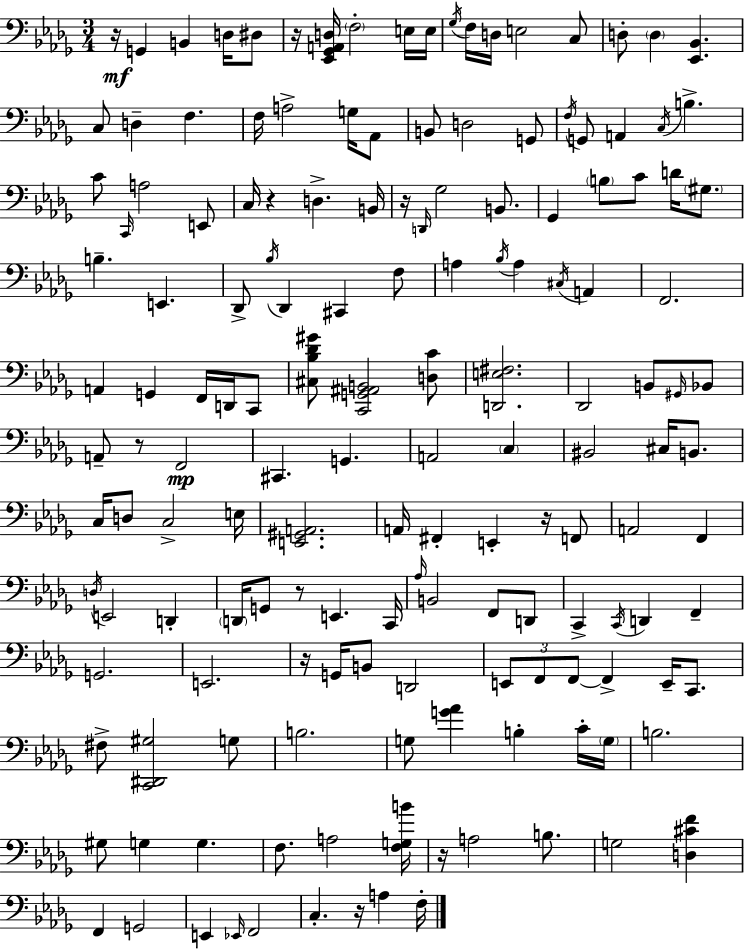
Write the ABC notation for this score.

X:1
T:
M:3/4
L:1/8
K:Bbm clef=bass
!mf!z/2 =G,,2 =B,,2 =D,/2 ^D, | z/2 [E,,G,,=A,,=D,]/2 .F,4 =E,/2 =E,/2 | {/G,/2} F,/2 =D,/2 =E,4 C, | .=D, =D,2 [E,,B,,]3 |
C, !tenuto!=D,2 F,3 | F,/2 !accent!=A,4 =G,/2 _A,, | =B,, =D,4 =G,, | {/F,/2} =G,, =A,,2 {/C,/2} !accent!=B,3 |
C {C,,/2} =A,4 =E,, | C,/2 z2 !accent!=D,3 =B,,/2 | z/2 {=D,,/2} G,4 =B,,3/2 | G,,2 =B, C =D/2 ^G,3/2 |
!tenuto!=B,3 =E,,3 | !accent!D,, {/B,/2} D,,2 ^C,,2 F, | =A,2 {/B,/2} =A,2 {/^C,/2} =A,,2 | F,,6 |
=A,,2 =G,,2 F,,/2 =D,,/2 C,, | [^C,B,D^G] [=C,,=G,,^A,,=B,,]4 [=D,=C] | [=D,,=E,^F,]6 | D,,4 =B,, {^G,,/2} _B,, |
!tenuto!=A,, z !mp!F,,4 | ^C,,3 =G,,3 | =A,,4 C,2 | ^B,,4 ^C,/2 =B,,3/2 |
C,/2 =D, !accent!C,4 =E,/2 | [=E,,^G,,=A,,]6 | =A,,/2 .^F,,2 .=E,,2 z/2 =F,, | =A,,4 F,,2 |
{/=D,/2} =E,,4 .=D,,2 | =D,,/2 =G,, z =E,,3 C,,/2 | {A,/2} =B,,4 F,, =D,, | !accent!C,,2 {/C,,/2} =D,,2 !tenuto!F,,2 |
=G,,6 | =E,,6 | z/2 =G,,/2 =B,, =D,,4 | (3=E,, F,, F,,- !accent!F,,2 !tenuto!=E,,/2 C,,3/2 |
!accent!^F, [C,,^D,,^G,]4 =G, | =B,6 | =G, [=GA]2 .=B,2 .C/2 =G,/2 | =B,6 |
^G, =G,2 =G,3 | F,3/2 =A,4 [F,=G,=B]/2 | z/2 =A,4 =B,3/2 | =G,4 [=D,^CF]2 |
F,,2 =G,,4 | =E,,2 {_E,,/2} F,,4 | .C,3 z/2 =A,2 .F,/2 |]